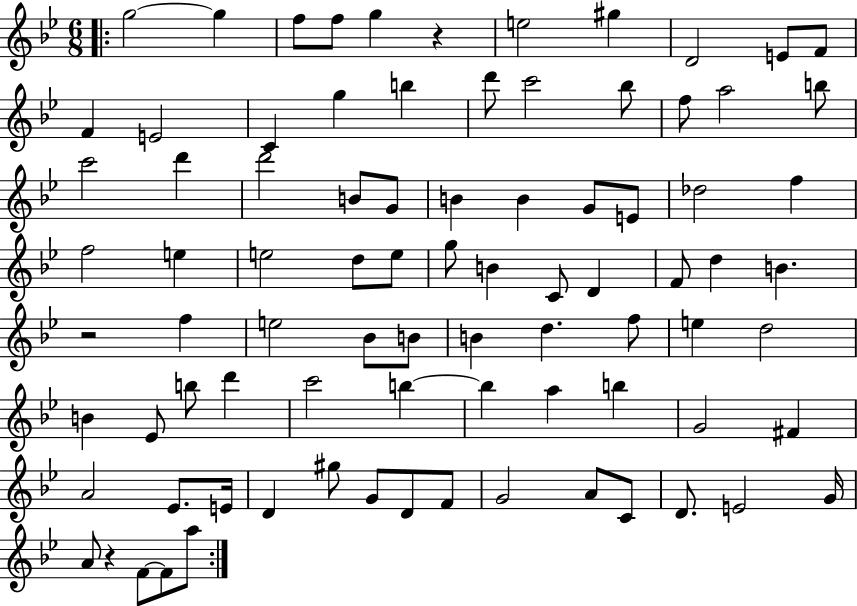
{
  \clef treble
  \numericTimeSignature
  \time 6/8
  \key bes \major
  \repeat volta 2 { \bar ".|:" g''2~ g''4 | f''8 f''8 g''4 r4 | e''2 gis''4 | d'2 e'8 f'8 | \break f'4 e'2 | c'4 g''4 b''4 | d'''8 c'''2 bes''8 | f''8 a''2 b''8 | \break c'''2 d'''4 | d'''2 b'8 g'8 | b'4 b'4 g'8 e'8 | des''2 f''4 | \break f''2 e''4 | e''2 d''8 e''8 | g''8 b'4 c'8 d'4 | f'8 d''4 b'4. | \break r2 f''4 | e''2 bes'8 b'8 | b'4 d''4. f''8 | e''4 d''2 | \break b'4 ees'8 b''8 d'''4 | c'''2 b''4~ | b''4 a''4 b''4 | g'2 fis'4 | \break a'2 ees'8. e'16 | d'4 gis''8 g'8 d'8 f'8 | g'2 a'8 c'8 | d'8. e'2 g'16 | \break a'8 r4 f'8~ f'8 a''8 | }
}